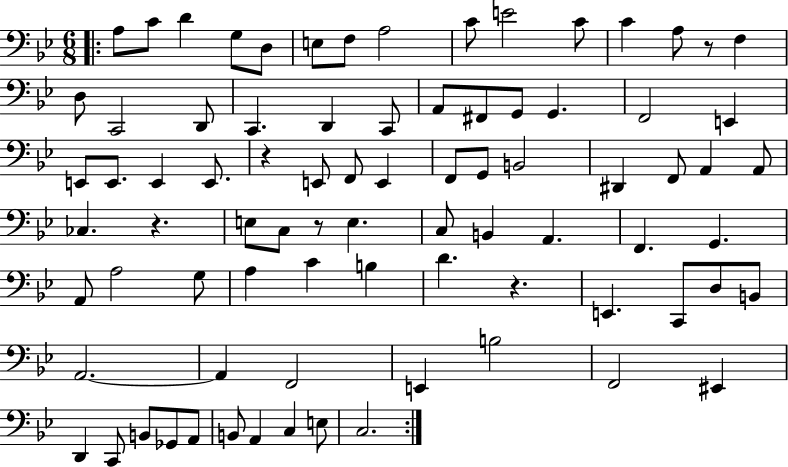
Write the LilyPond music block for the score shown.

{
  \clef bass
  \numericTimeSignature
  \time 6/8
  \key bes \major
  \repeat volta 2 { \bar ".|:" a8 c'8 d'4 g8 d8 | e8 f8 a2 | c'8 e'2 c'8 | c'4 a8 r8 f4 | \break d8 c,2 d,8 | c,4. d,4 c,8 | a,8 fis,8 g,8 g,4. | f,2 e,4 | \break e,8 e,8. e,4 e,8. | r4 e,8 f,8 e,4 | f,8 g,8 b,2 | dis,4 f,8 a,4 a,8 | \break ces4. r4. | e8 c8 r8 e4. | c8 b,4 a,4. | f,4. g,4. | \break a,8 a2 g8 | a4 c'4 b4 | d'4. r4. | e,4. c,8 d8 b,8 | \break a,2.~ | a,4 f,2 | e,4 b2 | f,2 eis,4 | \break d,4 c,8 b,8 ges,8 a,8 | b,8 a,4 c4 e8 | c2. | }
}